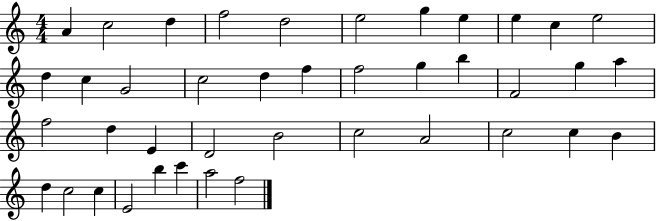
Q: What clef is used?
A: treble